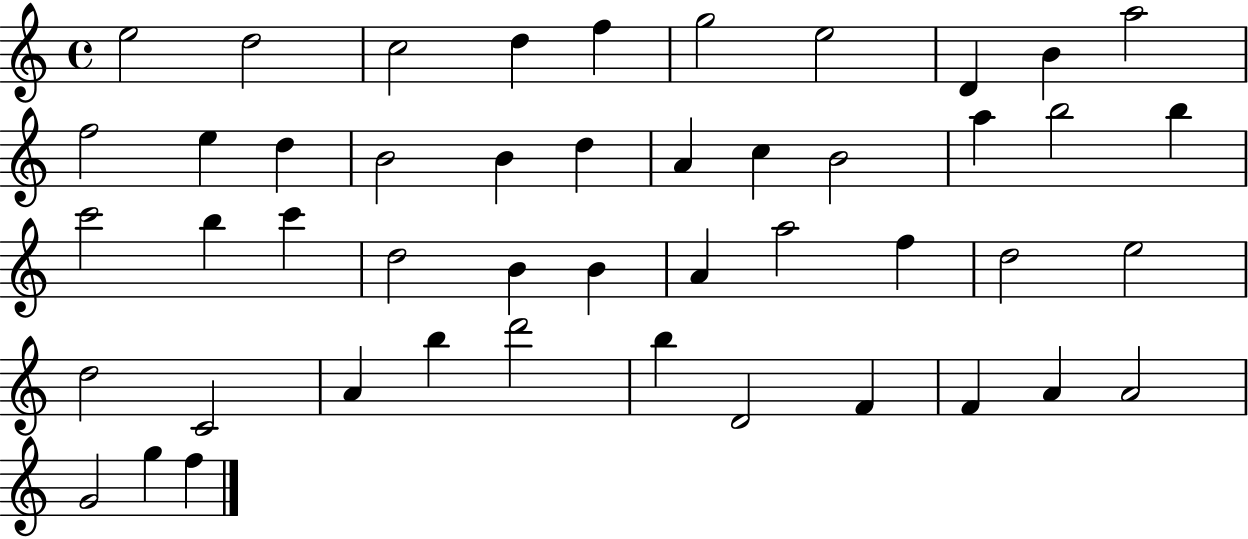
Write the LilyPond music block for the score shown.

{
  \clef treble
  \time 4/4
  \defaultTimeSignature
  \key c \major
  e''2 d''2 | c''2 d''4 f''4 | g''2 e''2 | d'4 b'4 a''2 | \break f''2 e''4 d''4 | b'2 b'4 d''4 | a'4 c''4 b'2 | a''4 b''2 b''4 | \break c'''2 b''4 c'''4 | d''2 b'4 b'4 | a'4 a''2 f''4 | d''2 e''2 | \break d''2 c'2 | a'4 b''4 d'''2 | b''4 d'2 f'4 | f'4 a'4 a'2 | \break g'2 g''4 f''4 | \bar "|."
}